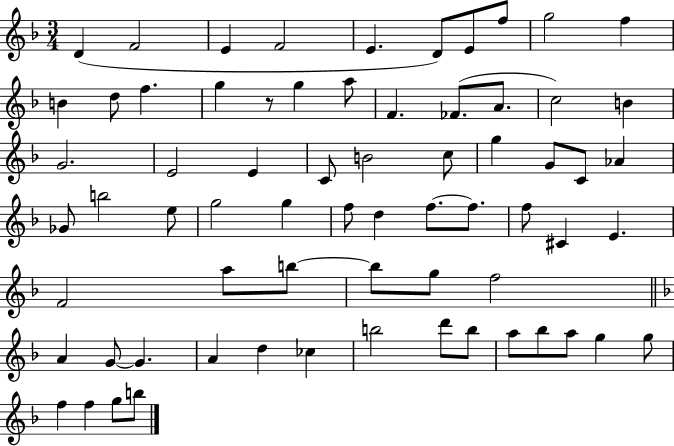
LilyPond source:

{
  \clef treble
  \numericTimeSignature
  \time 3/4
  \key f \major
  d'4( f'2 | e'4 f'2 | e'4. d'8) e'8 f''8 | g''2 f''4 | \break b'4 d''8 f''4. | g''4 r8 g''4 a''8 | f'4. fes'8.( a'8. | c''2) b'4 | \break g'2. | e'2 e'4 | c'8 b'2 c''8 | g''4 g'8 c'8 aes'4 | \break ges'8 b''2 e''8 | g''2 g''4 | f''8 d''4 f''8.~ f''8. | f''8 cis'4 e'4. | \break f'2 a''8 b''8~ | b''8 g''8 f''2 | \bar "||" \break \key f \major a'4 g'8~ g'4. | a'4 d''4 ces''4 | b''2 d'''8 b''8 | a''8 bes''8 a''8 g''4 g''8 | \break f''4 f''4 g''8 b''8 | \bar "|."
}